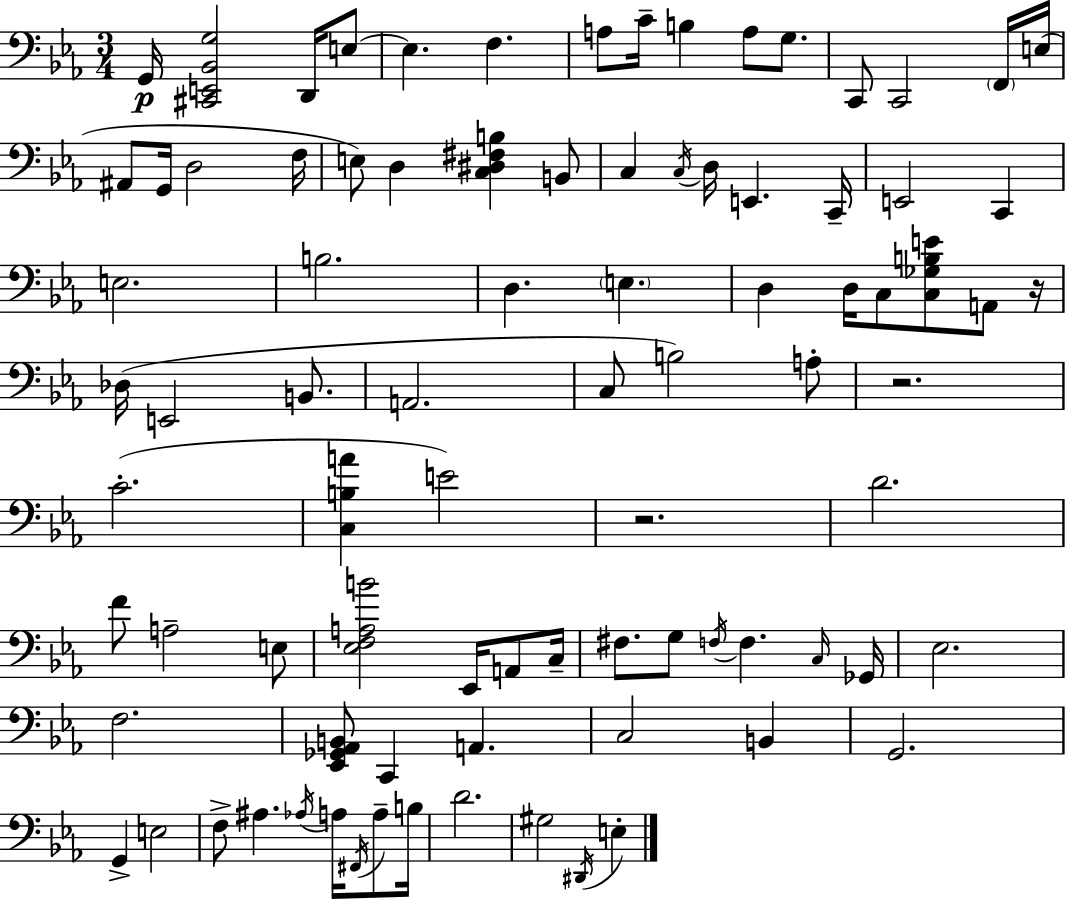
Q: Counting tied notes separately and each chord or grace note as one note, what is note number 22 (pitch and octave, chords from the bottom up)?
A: [C3,D#3,F#3,B3]